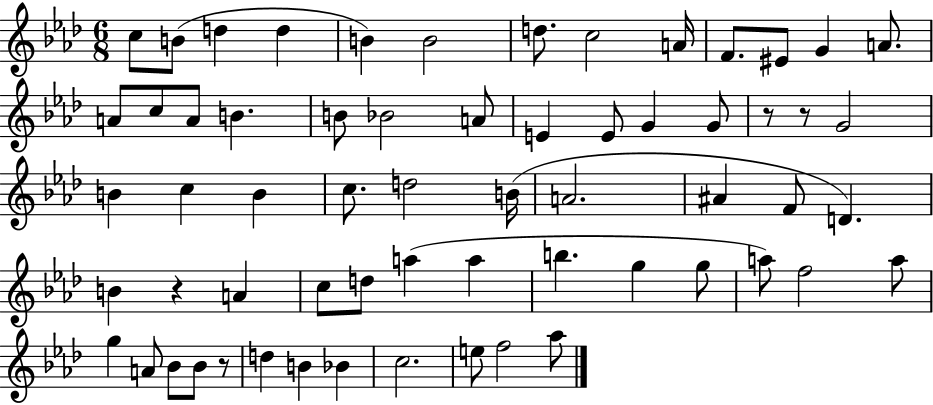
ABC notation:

X:1
T:
M:6/8
L:1/8
K:Ab
c (=B =d2 =d2 | =B2) =B4 | =d3/2 c4 =A/2 | F3/2 ^E G2 =A3/2 |
=A c =A =B3 | =B _B4 =A | =E2 =E G2 G | z z G4 |
=B2 c2 =B2 | c3/2 =d4 (=B/2 | =A6 | ^A2 F =D3) |
=B2 z2 =A2 | c =d (=a2 =a2 | =b3 g2 g | =a) f4 =a |
g2 =A B B z | =d2 =B2 _B2 | c6 | =e f4 a |]